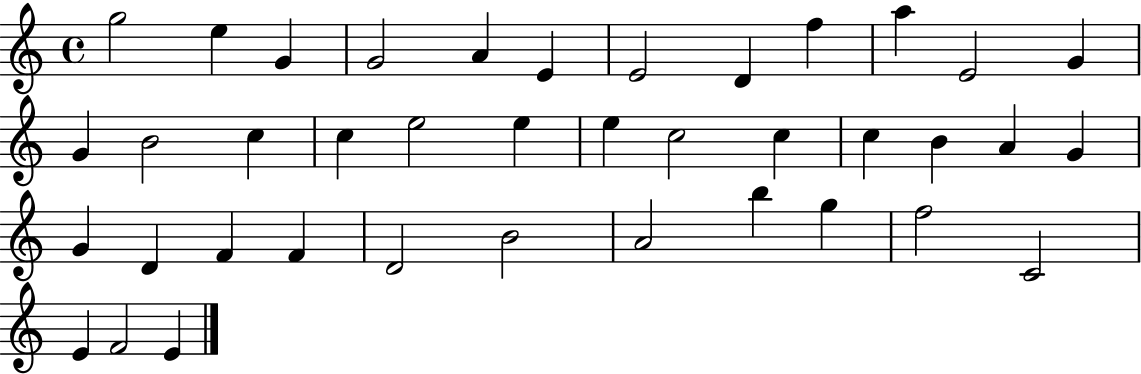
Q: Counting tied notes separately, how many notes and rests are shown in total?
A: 39